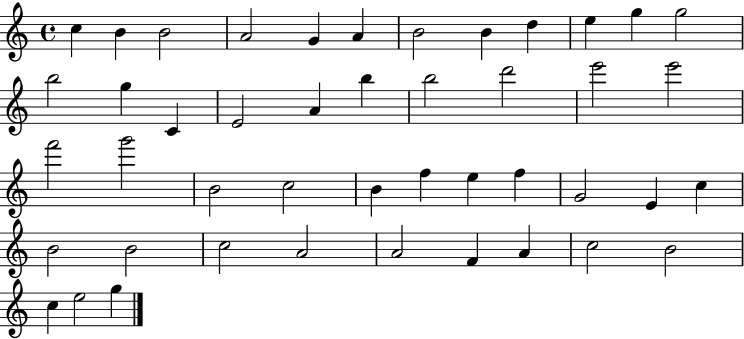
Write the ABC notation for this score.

X:1
T:
M:C
L:1/8
K:C
c2 B2 B4 | A4 G2 A2 | B4 B2 d2 | e2 g2 g4 |
b4 g2 C2 | E4 A2 b2 | b4 d'4 | e'4 e'4 |
f'4 g'4 | B4 c4 | B2 f2 e2 f2 | G4 E2 c2 |
B4 B4 | c4 A4 | A4 F2 A2 | c4 B4 |
c2 e4 g2 |]